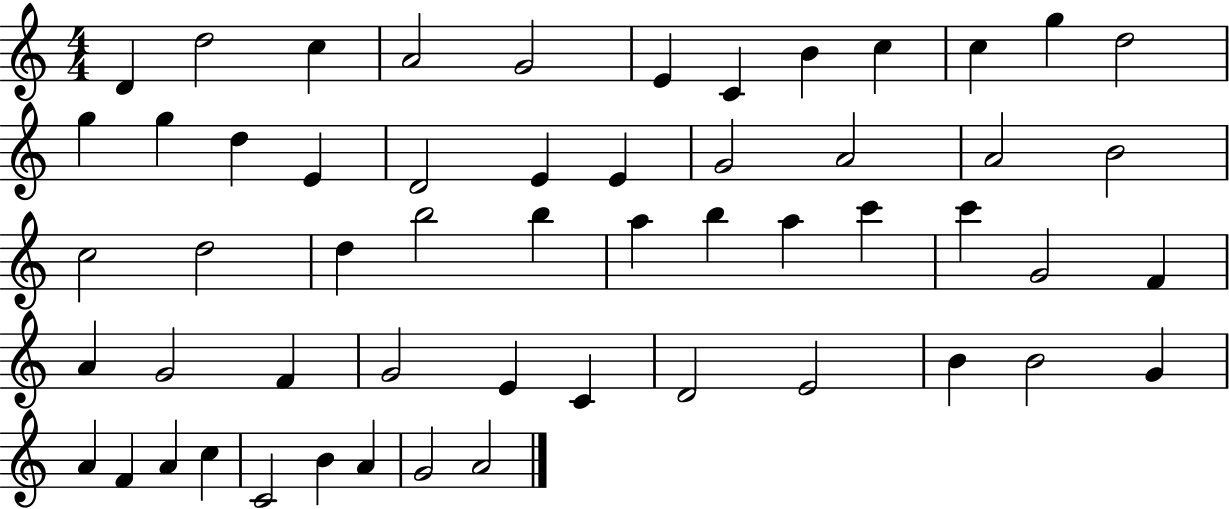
D4/q D5/h C5/q A4/h G4/h E4/q C4/q B4/q C5/q C5/q G5/q D5/h G5/q G5/q D5/q E4/q D4/h E4/q E4/q G4/h A4/h A4/h B4/h C5/h D5/h D5/q B5/h B5/q A5/q B5/q A5/q C6/q C6/q G4/h F4/q A4/q G4/h F4/q G4/h E4/q C4/q D4/h E4/h B4/q B4/h G4/q A4/q F4/q A4/q C5/q C4/h B4/q A4/q G4/h A4/h